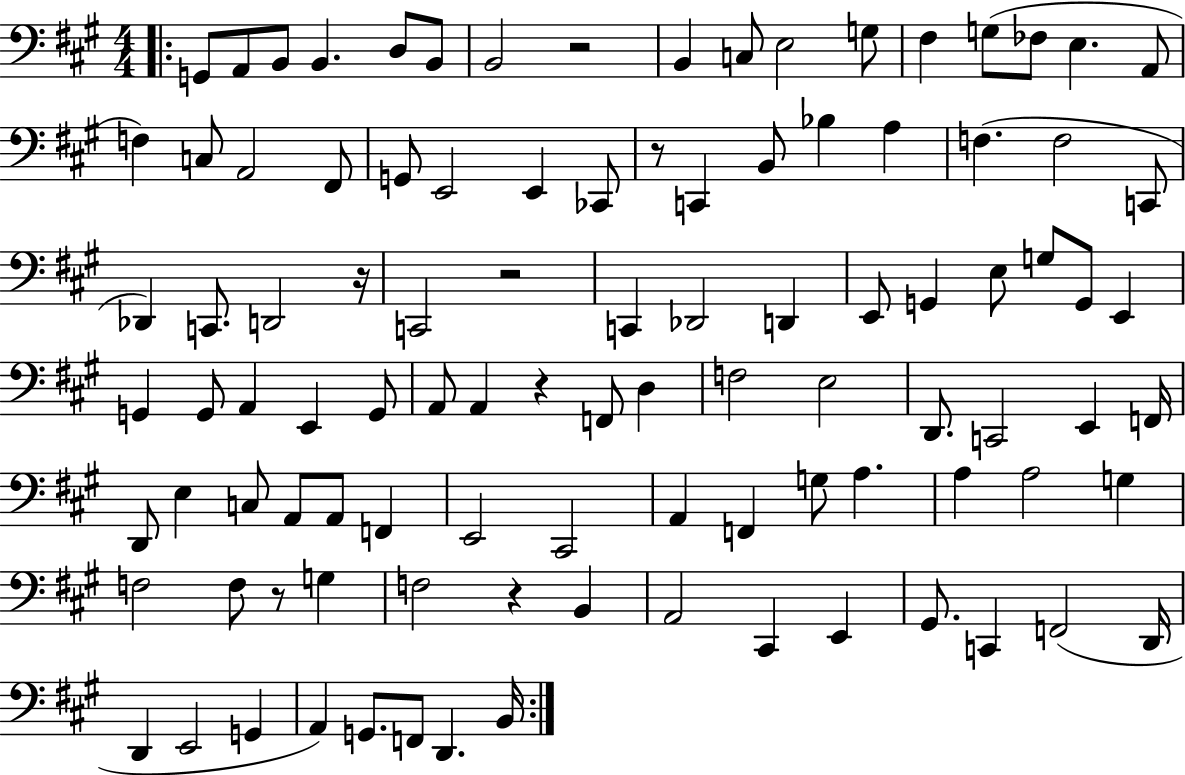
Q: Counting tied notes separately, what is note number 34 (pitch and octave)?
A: D2